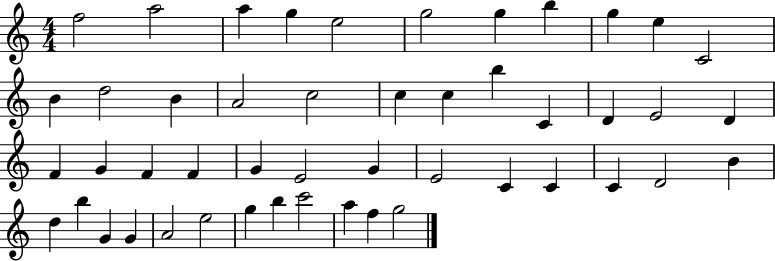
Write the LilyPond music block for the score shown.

{
  \clef treble
  \numericTimeSignature
  \time 4/4
  \key c \major
  f''2 a''2 | a''4 g''4 e''2 | g''2 g''4 b''4 | g''4 e''4 c'2 | \break b'4 d''2 b'4 | a'2 c''2 | c''4 c''4 b''4 c'4 | d'4 e'2 d'4 | \break f'4 g'4 f'4 f'4 | g'4 e'2 g'4 | e'2 c'4 c'4 | c'4 d'2 b'4 | \break d''4 b''4 g'4 g'4 | a'2 e''2 | g''4 b''4 c'''2 | a''4 f''4 g''2 | \break \bar "|."
}